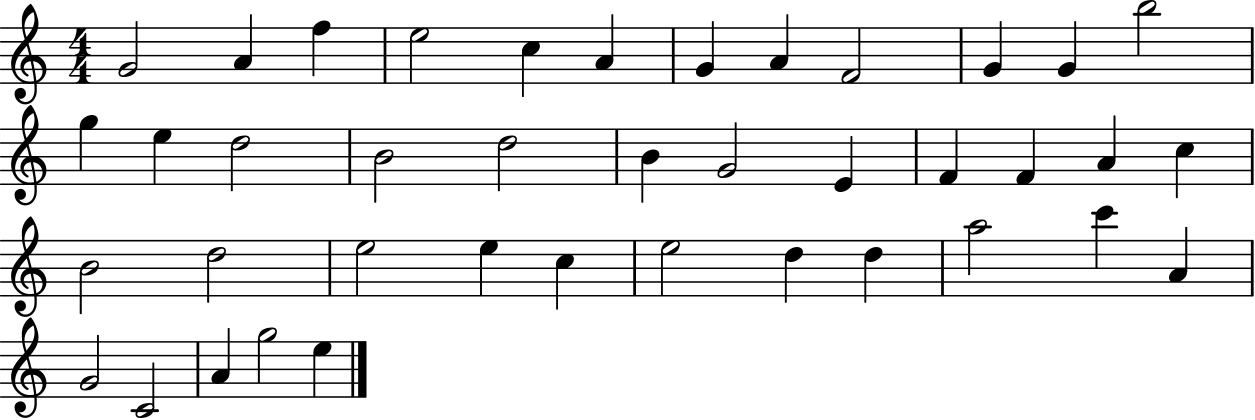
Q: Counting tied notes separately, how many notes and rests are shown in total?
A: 40